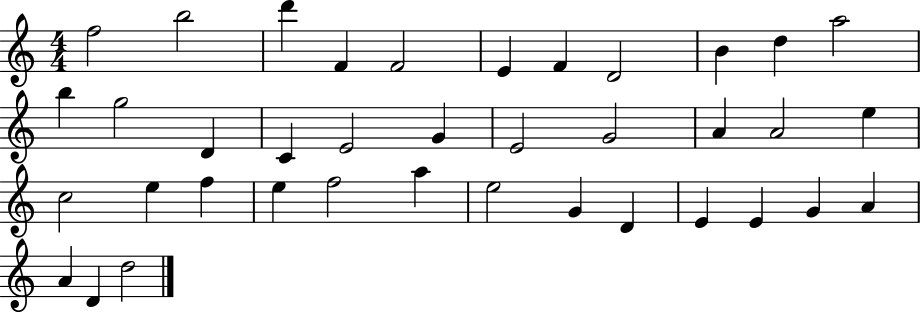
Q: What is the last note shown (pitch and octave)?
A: D5